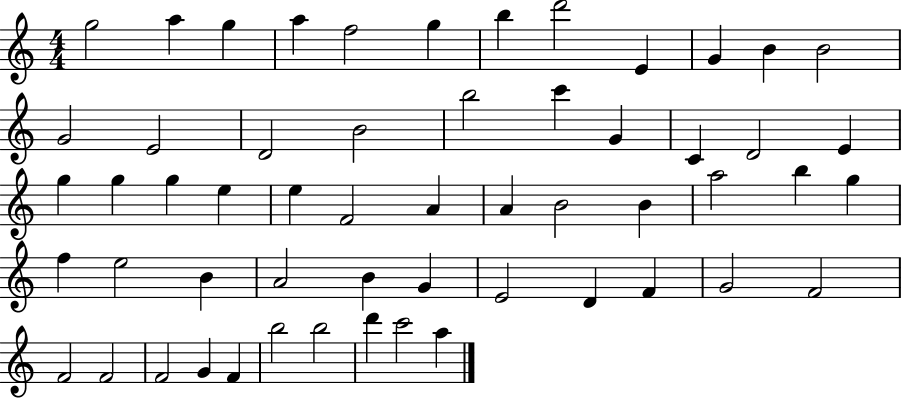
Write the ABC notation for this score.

X:1
T:
M:4/4
L:1/8
K:C
g4 a2 g2 | a2 f4 g2 | b2 d'4 E2 | G2 B2 B4 |
G4 E4 | D4 B4 | b4 c'2 G2 | C2 D4 E2 |
g2 g2 g2 e2 | e2 F4 A2 | A2 B4 B2 | a4 b2 g2 |
f2 e4 B2 | A4 B2 G2 | E4 D2 F2 | G4 F4 |
F4 F4 | F4 G2 F2 | b4 b4 | d'2 c'4 a2 |]